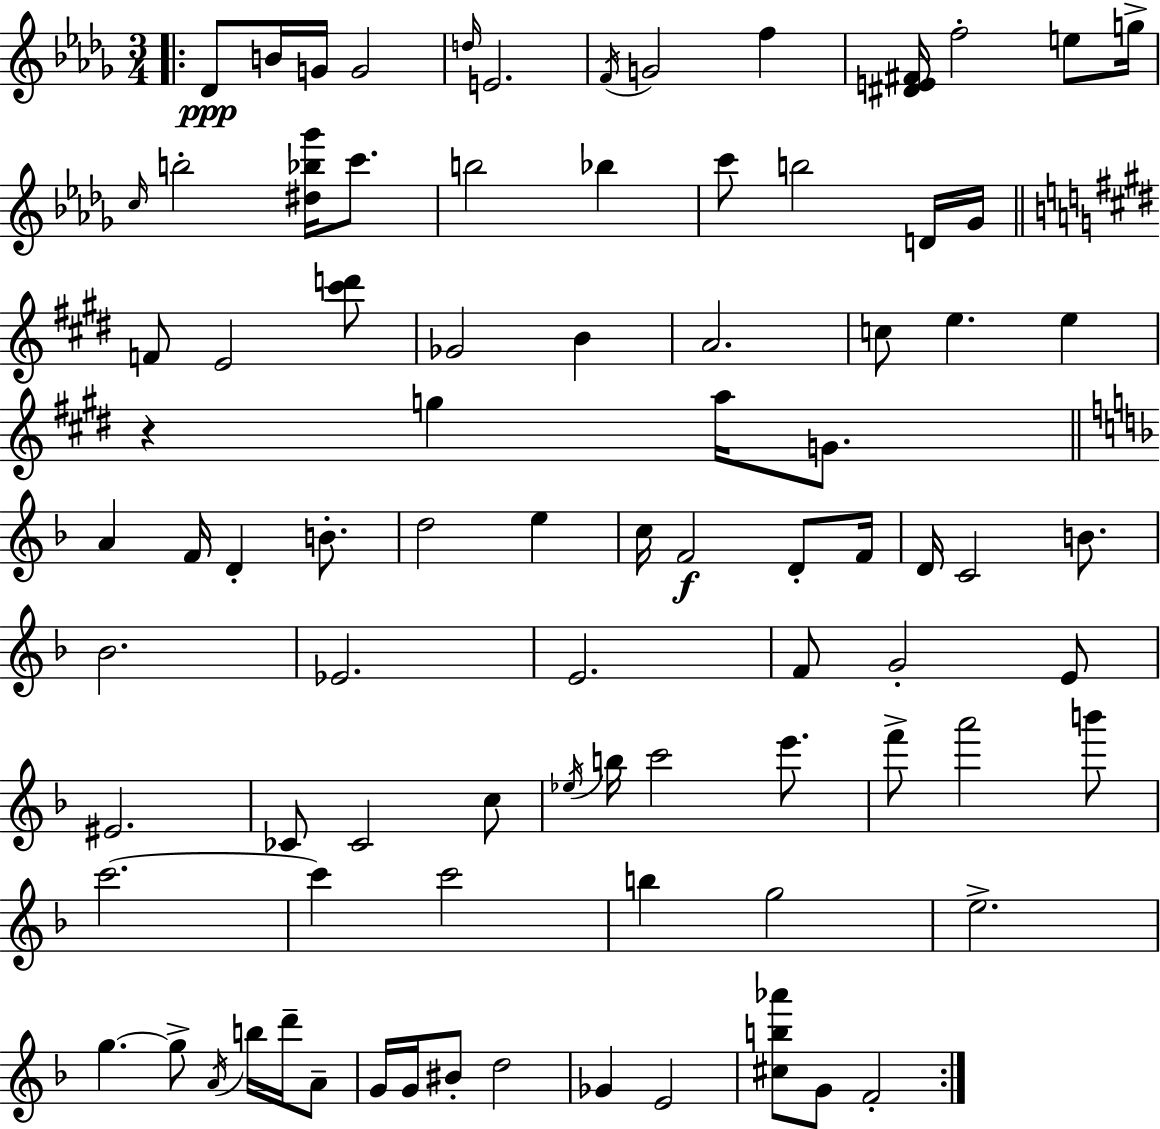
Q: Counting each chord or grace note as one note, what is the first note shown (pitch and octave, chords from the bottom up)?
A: Db4